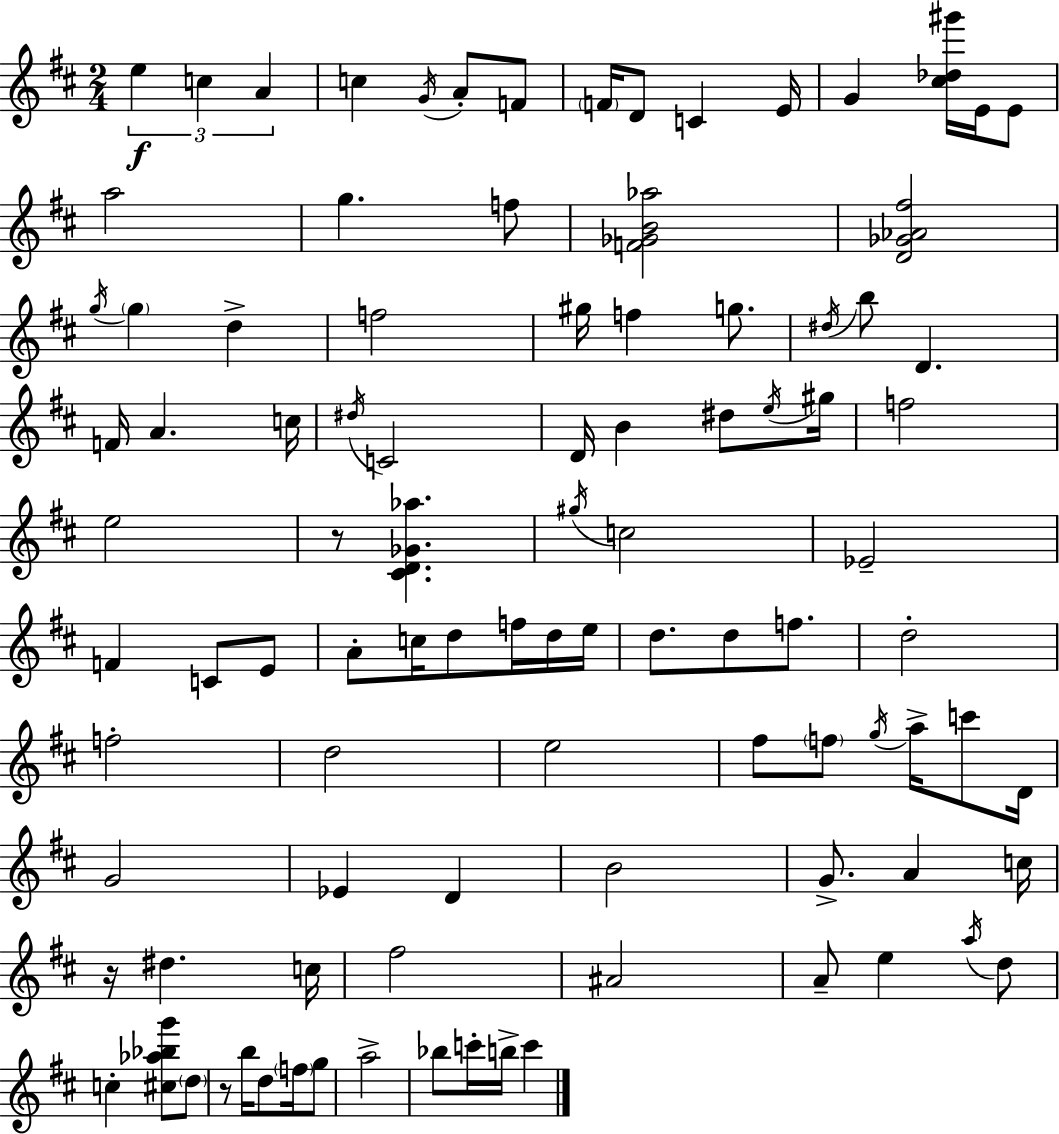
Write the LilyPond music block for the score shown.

{
  \clef treble
  \numericTimeSignature
  \time 2/4
  \key d \major
  \tuplet 3/2 { e''4\f c''4 a'4 } | c''4 \acciaccatura { g'16 } a'8-. f'8 | \parenthesize f'16 d'8 c'4 e'16 | g'4 <cis'' des'' gis'''>16 e'16 e'8 | \break a''2 | g''4. f''8 | <f' ges' b' aes''>2 | <d' ges' aes' fis''>2 | \break \acciaccatura { g''16 } \parenthesize g''4 d''4-> | f''2 | gis''16 f''4 g''8. | \acciaccatura { dis''16 } b''8 d'4. | \break f'16 a'4. c''16 | \acciaccatura { dis''16 } c'2 | d'16 b'4 dis''8 \acciaccatura { e''16 } gis''16 | f''2 | \break e''2 | r8 <cis' d' ges' aes''>4. | \acciaccatura { gis''16 } c''2 | ees'2-- | \break f'4 c'8 e'8 | a'8-. c''16 d''8 f''16 d''16 e''16 | d''8. d''8 f''8. | d''2-. | \break f''2-. | d''2 | e''2 | fis''8 \parenthesize f''8 \acciaccatura { g''16 } a''16-> c'''8 d'16 | \break g'2 | ees'4 d'4 | b'2 | g'8.-> a'4 c''16 | \break r16 dis''4. c''16 | fis''2 | ais'2 | a'8-- e''4 \acciaccatura { a''16 } d''8 | \break c''4-. <cis'' aes'' bes'' g'''>8 \parenthesize d''8 | r8 b''16 d''8 \parenthesize f''16 g''8 | a''2-> | bes''8 c'''16-. b''16-> c'''4 | \break \bar "|."
}